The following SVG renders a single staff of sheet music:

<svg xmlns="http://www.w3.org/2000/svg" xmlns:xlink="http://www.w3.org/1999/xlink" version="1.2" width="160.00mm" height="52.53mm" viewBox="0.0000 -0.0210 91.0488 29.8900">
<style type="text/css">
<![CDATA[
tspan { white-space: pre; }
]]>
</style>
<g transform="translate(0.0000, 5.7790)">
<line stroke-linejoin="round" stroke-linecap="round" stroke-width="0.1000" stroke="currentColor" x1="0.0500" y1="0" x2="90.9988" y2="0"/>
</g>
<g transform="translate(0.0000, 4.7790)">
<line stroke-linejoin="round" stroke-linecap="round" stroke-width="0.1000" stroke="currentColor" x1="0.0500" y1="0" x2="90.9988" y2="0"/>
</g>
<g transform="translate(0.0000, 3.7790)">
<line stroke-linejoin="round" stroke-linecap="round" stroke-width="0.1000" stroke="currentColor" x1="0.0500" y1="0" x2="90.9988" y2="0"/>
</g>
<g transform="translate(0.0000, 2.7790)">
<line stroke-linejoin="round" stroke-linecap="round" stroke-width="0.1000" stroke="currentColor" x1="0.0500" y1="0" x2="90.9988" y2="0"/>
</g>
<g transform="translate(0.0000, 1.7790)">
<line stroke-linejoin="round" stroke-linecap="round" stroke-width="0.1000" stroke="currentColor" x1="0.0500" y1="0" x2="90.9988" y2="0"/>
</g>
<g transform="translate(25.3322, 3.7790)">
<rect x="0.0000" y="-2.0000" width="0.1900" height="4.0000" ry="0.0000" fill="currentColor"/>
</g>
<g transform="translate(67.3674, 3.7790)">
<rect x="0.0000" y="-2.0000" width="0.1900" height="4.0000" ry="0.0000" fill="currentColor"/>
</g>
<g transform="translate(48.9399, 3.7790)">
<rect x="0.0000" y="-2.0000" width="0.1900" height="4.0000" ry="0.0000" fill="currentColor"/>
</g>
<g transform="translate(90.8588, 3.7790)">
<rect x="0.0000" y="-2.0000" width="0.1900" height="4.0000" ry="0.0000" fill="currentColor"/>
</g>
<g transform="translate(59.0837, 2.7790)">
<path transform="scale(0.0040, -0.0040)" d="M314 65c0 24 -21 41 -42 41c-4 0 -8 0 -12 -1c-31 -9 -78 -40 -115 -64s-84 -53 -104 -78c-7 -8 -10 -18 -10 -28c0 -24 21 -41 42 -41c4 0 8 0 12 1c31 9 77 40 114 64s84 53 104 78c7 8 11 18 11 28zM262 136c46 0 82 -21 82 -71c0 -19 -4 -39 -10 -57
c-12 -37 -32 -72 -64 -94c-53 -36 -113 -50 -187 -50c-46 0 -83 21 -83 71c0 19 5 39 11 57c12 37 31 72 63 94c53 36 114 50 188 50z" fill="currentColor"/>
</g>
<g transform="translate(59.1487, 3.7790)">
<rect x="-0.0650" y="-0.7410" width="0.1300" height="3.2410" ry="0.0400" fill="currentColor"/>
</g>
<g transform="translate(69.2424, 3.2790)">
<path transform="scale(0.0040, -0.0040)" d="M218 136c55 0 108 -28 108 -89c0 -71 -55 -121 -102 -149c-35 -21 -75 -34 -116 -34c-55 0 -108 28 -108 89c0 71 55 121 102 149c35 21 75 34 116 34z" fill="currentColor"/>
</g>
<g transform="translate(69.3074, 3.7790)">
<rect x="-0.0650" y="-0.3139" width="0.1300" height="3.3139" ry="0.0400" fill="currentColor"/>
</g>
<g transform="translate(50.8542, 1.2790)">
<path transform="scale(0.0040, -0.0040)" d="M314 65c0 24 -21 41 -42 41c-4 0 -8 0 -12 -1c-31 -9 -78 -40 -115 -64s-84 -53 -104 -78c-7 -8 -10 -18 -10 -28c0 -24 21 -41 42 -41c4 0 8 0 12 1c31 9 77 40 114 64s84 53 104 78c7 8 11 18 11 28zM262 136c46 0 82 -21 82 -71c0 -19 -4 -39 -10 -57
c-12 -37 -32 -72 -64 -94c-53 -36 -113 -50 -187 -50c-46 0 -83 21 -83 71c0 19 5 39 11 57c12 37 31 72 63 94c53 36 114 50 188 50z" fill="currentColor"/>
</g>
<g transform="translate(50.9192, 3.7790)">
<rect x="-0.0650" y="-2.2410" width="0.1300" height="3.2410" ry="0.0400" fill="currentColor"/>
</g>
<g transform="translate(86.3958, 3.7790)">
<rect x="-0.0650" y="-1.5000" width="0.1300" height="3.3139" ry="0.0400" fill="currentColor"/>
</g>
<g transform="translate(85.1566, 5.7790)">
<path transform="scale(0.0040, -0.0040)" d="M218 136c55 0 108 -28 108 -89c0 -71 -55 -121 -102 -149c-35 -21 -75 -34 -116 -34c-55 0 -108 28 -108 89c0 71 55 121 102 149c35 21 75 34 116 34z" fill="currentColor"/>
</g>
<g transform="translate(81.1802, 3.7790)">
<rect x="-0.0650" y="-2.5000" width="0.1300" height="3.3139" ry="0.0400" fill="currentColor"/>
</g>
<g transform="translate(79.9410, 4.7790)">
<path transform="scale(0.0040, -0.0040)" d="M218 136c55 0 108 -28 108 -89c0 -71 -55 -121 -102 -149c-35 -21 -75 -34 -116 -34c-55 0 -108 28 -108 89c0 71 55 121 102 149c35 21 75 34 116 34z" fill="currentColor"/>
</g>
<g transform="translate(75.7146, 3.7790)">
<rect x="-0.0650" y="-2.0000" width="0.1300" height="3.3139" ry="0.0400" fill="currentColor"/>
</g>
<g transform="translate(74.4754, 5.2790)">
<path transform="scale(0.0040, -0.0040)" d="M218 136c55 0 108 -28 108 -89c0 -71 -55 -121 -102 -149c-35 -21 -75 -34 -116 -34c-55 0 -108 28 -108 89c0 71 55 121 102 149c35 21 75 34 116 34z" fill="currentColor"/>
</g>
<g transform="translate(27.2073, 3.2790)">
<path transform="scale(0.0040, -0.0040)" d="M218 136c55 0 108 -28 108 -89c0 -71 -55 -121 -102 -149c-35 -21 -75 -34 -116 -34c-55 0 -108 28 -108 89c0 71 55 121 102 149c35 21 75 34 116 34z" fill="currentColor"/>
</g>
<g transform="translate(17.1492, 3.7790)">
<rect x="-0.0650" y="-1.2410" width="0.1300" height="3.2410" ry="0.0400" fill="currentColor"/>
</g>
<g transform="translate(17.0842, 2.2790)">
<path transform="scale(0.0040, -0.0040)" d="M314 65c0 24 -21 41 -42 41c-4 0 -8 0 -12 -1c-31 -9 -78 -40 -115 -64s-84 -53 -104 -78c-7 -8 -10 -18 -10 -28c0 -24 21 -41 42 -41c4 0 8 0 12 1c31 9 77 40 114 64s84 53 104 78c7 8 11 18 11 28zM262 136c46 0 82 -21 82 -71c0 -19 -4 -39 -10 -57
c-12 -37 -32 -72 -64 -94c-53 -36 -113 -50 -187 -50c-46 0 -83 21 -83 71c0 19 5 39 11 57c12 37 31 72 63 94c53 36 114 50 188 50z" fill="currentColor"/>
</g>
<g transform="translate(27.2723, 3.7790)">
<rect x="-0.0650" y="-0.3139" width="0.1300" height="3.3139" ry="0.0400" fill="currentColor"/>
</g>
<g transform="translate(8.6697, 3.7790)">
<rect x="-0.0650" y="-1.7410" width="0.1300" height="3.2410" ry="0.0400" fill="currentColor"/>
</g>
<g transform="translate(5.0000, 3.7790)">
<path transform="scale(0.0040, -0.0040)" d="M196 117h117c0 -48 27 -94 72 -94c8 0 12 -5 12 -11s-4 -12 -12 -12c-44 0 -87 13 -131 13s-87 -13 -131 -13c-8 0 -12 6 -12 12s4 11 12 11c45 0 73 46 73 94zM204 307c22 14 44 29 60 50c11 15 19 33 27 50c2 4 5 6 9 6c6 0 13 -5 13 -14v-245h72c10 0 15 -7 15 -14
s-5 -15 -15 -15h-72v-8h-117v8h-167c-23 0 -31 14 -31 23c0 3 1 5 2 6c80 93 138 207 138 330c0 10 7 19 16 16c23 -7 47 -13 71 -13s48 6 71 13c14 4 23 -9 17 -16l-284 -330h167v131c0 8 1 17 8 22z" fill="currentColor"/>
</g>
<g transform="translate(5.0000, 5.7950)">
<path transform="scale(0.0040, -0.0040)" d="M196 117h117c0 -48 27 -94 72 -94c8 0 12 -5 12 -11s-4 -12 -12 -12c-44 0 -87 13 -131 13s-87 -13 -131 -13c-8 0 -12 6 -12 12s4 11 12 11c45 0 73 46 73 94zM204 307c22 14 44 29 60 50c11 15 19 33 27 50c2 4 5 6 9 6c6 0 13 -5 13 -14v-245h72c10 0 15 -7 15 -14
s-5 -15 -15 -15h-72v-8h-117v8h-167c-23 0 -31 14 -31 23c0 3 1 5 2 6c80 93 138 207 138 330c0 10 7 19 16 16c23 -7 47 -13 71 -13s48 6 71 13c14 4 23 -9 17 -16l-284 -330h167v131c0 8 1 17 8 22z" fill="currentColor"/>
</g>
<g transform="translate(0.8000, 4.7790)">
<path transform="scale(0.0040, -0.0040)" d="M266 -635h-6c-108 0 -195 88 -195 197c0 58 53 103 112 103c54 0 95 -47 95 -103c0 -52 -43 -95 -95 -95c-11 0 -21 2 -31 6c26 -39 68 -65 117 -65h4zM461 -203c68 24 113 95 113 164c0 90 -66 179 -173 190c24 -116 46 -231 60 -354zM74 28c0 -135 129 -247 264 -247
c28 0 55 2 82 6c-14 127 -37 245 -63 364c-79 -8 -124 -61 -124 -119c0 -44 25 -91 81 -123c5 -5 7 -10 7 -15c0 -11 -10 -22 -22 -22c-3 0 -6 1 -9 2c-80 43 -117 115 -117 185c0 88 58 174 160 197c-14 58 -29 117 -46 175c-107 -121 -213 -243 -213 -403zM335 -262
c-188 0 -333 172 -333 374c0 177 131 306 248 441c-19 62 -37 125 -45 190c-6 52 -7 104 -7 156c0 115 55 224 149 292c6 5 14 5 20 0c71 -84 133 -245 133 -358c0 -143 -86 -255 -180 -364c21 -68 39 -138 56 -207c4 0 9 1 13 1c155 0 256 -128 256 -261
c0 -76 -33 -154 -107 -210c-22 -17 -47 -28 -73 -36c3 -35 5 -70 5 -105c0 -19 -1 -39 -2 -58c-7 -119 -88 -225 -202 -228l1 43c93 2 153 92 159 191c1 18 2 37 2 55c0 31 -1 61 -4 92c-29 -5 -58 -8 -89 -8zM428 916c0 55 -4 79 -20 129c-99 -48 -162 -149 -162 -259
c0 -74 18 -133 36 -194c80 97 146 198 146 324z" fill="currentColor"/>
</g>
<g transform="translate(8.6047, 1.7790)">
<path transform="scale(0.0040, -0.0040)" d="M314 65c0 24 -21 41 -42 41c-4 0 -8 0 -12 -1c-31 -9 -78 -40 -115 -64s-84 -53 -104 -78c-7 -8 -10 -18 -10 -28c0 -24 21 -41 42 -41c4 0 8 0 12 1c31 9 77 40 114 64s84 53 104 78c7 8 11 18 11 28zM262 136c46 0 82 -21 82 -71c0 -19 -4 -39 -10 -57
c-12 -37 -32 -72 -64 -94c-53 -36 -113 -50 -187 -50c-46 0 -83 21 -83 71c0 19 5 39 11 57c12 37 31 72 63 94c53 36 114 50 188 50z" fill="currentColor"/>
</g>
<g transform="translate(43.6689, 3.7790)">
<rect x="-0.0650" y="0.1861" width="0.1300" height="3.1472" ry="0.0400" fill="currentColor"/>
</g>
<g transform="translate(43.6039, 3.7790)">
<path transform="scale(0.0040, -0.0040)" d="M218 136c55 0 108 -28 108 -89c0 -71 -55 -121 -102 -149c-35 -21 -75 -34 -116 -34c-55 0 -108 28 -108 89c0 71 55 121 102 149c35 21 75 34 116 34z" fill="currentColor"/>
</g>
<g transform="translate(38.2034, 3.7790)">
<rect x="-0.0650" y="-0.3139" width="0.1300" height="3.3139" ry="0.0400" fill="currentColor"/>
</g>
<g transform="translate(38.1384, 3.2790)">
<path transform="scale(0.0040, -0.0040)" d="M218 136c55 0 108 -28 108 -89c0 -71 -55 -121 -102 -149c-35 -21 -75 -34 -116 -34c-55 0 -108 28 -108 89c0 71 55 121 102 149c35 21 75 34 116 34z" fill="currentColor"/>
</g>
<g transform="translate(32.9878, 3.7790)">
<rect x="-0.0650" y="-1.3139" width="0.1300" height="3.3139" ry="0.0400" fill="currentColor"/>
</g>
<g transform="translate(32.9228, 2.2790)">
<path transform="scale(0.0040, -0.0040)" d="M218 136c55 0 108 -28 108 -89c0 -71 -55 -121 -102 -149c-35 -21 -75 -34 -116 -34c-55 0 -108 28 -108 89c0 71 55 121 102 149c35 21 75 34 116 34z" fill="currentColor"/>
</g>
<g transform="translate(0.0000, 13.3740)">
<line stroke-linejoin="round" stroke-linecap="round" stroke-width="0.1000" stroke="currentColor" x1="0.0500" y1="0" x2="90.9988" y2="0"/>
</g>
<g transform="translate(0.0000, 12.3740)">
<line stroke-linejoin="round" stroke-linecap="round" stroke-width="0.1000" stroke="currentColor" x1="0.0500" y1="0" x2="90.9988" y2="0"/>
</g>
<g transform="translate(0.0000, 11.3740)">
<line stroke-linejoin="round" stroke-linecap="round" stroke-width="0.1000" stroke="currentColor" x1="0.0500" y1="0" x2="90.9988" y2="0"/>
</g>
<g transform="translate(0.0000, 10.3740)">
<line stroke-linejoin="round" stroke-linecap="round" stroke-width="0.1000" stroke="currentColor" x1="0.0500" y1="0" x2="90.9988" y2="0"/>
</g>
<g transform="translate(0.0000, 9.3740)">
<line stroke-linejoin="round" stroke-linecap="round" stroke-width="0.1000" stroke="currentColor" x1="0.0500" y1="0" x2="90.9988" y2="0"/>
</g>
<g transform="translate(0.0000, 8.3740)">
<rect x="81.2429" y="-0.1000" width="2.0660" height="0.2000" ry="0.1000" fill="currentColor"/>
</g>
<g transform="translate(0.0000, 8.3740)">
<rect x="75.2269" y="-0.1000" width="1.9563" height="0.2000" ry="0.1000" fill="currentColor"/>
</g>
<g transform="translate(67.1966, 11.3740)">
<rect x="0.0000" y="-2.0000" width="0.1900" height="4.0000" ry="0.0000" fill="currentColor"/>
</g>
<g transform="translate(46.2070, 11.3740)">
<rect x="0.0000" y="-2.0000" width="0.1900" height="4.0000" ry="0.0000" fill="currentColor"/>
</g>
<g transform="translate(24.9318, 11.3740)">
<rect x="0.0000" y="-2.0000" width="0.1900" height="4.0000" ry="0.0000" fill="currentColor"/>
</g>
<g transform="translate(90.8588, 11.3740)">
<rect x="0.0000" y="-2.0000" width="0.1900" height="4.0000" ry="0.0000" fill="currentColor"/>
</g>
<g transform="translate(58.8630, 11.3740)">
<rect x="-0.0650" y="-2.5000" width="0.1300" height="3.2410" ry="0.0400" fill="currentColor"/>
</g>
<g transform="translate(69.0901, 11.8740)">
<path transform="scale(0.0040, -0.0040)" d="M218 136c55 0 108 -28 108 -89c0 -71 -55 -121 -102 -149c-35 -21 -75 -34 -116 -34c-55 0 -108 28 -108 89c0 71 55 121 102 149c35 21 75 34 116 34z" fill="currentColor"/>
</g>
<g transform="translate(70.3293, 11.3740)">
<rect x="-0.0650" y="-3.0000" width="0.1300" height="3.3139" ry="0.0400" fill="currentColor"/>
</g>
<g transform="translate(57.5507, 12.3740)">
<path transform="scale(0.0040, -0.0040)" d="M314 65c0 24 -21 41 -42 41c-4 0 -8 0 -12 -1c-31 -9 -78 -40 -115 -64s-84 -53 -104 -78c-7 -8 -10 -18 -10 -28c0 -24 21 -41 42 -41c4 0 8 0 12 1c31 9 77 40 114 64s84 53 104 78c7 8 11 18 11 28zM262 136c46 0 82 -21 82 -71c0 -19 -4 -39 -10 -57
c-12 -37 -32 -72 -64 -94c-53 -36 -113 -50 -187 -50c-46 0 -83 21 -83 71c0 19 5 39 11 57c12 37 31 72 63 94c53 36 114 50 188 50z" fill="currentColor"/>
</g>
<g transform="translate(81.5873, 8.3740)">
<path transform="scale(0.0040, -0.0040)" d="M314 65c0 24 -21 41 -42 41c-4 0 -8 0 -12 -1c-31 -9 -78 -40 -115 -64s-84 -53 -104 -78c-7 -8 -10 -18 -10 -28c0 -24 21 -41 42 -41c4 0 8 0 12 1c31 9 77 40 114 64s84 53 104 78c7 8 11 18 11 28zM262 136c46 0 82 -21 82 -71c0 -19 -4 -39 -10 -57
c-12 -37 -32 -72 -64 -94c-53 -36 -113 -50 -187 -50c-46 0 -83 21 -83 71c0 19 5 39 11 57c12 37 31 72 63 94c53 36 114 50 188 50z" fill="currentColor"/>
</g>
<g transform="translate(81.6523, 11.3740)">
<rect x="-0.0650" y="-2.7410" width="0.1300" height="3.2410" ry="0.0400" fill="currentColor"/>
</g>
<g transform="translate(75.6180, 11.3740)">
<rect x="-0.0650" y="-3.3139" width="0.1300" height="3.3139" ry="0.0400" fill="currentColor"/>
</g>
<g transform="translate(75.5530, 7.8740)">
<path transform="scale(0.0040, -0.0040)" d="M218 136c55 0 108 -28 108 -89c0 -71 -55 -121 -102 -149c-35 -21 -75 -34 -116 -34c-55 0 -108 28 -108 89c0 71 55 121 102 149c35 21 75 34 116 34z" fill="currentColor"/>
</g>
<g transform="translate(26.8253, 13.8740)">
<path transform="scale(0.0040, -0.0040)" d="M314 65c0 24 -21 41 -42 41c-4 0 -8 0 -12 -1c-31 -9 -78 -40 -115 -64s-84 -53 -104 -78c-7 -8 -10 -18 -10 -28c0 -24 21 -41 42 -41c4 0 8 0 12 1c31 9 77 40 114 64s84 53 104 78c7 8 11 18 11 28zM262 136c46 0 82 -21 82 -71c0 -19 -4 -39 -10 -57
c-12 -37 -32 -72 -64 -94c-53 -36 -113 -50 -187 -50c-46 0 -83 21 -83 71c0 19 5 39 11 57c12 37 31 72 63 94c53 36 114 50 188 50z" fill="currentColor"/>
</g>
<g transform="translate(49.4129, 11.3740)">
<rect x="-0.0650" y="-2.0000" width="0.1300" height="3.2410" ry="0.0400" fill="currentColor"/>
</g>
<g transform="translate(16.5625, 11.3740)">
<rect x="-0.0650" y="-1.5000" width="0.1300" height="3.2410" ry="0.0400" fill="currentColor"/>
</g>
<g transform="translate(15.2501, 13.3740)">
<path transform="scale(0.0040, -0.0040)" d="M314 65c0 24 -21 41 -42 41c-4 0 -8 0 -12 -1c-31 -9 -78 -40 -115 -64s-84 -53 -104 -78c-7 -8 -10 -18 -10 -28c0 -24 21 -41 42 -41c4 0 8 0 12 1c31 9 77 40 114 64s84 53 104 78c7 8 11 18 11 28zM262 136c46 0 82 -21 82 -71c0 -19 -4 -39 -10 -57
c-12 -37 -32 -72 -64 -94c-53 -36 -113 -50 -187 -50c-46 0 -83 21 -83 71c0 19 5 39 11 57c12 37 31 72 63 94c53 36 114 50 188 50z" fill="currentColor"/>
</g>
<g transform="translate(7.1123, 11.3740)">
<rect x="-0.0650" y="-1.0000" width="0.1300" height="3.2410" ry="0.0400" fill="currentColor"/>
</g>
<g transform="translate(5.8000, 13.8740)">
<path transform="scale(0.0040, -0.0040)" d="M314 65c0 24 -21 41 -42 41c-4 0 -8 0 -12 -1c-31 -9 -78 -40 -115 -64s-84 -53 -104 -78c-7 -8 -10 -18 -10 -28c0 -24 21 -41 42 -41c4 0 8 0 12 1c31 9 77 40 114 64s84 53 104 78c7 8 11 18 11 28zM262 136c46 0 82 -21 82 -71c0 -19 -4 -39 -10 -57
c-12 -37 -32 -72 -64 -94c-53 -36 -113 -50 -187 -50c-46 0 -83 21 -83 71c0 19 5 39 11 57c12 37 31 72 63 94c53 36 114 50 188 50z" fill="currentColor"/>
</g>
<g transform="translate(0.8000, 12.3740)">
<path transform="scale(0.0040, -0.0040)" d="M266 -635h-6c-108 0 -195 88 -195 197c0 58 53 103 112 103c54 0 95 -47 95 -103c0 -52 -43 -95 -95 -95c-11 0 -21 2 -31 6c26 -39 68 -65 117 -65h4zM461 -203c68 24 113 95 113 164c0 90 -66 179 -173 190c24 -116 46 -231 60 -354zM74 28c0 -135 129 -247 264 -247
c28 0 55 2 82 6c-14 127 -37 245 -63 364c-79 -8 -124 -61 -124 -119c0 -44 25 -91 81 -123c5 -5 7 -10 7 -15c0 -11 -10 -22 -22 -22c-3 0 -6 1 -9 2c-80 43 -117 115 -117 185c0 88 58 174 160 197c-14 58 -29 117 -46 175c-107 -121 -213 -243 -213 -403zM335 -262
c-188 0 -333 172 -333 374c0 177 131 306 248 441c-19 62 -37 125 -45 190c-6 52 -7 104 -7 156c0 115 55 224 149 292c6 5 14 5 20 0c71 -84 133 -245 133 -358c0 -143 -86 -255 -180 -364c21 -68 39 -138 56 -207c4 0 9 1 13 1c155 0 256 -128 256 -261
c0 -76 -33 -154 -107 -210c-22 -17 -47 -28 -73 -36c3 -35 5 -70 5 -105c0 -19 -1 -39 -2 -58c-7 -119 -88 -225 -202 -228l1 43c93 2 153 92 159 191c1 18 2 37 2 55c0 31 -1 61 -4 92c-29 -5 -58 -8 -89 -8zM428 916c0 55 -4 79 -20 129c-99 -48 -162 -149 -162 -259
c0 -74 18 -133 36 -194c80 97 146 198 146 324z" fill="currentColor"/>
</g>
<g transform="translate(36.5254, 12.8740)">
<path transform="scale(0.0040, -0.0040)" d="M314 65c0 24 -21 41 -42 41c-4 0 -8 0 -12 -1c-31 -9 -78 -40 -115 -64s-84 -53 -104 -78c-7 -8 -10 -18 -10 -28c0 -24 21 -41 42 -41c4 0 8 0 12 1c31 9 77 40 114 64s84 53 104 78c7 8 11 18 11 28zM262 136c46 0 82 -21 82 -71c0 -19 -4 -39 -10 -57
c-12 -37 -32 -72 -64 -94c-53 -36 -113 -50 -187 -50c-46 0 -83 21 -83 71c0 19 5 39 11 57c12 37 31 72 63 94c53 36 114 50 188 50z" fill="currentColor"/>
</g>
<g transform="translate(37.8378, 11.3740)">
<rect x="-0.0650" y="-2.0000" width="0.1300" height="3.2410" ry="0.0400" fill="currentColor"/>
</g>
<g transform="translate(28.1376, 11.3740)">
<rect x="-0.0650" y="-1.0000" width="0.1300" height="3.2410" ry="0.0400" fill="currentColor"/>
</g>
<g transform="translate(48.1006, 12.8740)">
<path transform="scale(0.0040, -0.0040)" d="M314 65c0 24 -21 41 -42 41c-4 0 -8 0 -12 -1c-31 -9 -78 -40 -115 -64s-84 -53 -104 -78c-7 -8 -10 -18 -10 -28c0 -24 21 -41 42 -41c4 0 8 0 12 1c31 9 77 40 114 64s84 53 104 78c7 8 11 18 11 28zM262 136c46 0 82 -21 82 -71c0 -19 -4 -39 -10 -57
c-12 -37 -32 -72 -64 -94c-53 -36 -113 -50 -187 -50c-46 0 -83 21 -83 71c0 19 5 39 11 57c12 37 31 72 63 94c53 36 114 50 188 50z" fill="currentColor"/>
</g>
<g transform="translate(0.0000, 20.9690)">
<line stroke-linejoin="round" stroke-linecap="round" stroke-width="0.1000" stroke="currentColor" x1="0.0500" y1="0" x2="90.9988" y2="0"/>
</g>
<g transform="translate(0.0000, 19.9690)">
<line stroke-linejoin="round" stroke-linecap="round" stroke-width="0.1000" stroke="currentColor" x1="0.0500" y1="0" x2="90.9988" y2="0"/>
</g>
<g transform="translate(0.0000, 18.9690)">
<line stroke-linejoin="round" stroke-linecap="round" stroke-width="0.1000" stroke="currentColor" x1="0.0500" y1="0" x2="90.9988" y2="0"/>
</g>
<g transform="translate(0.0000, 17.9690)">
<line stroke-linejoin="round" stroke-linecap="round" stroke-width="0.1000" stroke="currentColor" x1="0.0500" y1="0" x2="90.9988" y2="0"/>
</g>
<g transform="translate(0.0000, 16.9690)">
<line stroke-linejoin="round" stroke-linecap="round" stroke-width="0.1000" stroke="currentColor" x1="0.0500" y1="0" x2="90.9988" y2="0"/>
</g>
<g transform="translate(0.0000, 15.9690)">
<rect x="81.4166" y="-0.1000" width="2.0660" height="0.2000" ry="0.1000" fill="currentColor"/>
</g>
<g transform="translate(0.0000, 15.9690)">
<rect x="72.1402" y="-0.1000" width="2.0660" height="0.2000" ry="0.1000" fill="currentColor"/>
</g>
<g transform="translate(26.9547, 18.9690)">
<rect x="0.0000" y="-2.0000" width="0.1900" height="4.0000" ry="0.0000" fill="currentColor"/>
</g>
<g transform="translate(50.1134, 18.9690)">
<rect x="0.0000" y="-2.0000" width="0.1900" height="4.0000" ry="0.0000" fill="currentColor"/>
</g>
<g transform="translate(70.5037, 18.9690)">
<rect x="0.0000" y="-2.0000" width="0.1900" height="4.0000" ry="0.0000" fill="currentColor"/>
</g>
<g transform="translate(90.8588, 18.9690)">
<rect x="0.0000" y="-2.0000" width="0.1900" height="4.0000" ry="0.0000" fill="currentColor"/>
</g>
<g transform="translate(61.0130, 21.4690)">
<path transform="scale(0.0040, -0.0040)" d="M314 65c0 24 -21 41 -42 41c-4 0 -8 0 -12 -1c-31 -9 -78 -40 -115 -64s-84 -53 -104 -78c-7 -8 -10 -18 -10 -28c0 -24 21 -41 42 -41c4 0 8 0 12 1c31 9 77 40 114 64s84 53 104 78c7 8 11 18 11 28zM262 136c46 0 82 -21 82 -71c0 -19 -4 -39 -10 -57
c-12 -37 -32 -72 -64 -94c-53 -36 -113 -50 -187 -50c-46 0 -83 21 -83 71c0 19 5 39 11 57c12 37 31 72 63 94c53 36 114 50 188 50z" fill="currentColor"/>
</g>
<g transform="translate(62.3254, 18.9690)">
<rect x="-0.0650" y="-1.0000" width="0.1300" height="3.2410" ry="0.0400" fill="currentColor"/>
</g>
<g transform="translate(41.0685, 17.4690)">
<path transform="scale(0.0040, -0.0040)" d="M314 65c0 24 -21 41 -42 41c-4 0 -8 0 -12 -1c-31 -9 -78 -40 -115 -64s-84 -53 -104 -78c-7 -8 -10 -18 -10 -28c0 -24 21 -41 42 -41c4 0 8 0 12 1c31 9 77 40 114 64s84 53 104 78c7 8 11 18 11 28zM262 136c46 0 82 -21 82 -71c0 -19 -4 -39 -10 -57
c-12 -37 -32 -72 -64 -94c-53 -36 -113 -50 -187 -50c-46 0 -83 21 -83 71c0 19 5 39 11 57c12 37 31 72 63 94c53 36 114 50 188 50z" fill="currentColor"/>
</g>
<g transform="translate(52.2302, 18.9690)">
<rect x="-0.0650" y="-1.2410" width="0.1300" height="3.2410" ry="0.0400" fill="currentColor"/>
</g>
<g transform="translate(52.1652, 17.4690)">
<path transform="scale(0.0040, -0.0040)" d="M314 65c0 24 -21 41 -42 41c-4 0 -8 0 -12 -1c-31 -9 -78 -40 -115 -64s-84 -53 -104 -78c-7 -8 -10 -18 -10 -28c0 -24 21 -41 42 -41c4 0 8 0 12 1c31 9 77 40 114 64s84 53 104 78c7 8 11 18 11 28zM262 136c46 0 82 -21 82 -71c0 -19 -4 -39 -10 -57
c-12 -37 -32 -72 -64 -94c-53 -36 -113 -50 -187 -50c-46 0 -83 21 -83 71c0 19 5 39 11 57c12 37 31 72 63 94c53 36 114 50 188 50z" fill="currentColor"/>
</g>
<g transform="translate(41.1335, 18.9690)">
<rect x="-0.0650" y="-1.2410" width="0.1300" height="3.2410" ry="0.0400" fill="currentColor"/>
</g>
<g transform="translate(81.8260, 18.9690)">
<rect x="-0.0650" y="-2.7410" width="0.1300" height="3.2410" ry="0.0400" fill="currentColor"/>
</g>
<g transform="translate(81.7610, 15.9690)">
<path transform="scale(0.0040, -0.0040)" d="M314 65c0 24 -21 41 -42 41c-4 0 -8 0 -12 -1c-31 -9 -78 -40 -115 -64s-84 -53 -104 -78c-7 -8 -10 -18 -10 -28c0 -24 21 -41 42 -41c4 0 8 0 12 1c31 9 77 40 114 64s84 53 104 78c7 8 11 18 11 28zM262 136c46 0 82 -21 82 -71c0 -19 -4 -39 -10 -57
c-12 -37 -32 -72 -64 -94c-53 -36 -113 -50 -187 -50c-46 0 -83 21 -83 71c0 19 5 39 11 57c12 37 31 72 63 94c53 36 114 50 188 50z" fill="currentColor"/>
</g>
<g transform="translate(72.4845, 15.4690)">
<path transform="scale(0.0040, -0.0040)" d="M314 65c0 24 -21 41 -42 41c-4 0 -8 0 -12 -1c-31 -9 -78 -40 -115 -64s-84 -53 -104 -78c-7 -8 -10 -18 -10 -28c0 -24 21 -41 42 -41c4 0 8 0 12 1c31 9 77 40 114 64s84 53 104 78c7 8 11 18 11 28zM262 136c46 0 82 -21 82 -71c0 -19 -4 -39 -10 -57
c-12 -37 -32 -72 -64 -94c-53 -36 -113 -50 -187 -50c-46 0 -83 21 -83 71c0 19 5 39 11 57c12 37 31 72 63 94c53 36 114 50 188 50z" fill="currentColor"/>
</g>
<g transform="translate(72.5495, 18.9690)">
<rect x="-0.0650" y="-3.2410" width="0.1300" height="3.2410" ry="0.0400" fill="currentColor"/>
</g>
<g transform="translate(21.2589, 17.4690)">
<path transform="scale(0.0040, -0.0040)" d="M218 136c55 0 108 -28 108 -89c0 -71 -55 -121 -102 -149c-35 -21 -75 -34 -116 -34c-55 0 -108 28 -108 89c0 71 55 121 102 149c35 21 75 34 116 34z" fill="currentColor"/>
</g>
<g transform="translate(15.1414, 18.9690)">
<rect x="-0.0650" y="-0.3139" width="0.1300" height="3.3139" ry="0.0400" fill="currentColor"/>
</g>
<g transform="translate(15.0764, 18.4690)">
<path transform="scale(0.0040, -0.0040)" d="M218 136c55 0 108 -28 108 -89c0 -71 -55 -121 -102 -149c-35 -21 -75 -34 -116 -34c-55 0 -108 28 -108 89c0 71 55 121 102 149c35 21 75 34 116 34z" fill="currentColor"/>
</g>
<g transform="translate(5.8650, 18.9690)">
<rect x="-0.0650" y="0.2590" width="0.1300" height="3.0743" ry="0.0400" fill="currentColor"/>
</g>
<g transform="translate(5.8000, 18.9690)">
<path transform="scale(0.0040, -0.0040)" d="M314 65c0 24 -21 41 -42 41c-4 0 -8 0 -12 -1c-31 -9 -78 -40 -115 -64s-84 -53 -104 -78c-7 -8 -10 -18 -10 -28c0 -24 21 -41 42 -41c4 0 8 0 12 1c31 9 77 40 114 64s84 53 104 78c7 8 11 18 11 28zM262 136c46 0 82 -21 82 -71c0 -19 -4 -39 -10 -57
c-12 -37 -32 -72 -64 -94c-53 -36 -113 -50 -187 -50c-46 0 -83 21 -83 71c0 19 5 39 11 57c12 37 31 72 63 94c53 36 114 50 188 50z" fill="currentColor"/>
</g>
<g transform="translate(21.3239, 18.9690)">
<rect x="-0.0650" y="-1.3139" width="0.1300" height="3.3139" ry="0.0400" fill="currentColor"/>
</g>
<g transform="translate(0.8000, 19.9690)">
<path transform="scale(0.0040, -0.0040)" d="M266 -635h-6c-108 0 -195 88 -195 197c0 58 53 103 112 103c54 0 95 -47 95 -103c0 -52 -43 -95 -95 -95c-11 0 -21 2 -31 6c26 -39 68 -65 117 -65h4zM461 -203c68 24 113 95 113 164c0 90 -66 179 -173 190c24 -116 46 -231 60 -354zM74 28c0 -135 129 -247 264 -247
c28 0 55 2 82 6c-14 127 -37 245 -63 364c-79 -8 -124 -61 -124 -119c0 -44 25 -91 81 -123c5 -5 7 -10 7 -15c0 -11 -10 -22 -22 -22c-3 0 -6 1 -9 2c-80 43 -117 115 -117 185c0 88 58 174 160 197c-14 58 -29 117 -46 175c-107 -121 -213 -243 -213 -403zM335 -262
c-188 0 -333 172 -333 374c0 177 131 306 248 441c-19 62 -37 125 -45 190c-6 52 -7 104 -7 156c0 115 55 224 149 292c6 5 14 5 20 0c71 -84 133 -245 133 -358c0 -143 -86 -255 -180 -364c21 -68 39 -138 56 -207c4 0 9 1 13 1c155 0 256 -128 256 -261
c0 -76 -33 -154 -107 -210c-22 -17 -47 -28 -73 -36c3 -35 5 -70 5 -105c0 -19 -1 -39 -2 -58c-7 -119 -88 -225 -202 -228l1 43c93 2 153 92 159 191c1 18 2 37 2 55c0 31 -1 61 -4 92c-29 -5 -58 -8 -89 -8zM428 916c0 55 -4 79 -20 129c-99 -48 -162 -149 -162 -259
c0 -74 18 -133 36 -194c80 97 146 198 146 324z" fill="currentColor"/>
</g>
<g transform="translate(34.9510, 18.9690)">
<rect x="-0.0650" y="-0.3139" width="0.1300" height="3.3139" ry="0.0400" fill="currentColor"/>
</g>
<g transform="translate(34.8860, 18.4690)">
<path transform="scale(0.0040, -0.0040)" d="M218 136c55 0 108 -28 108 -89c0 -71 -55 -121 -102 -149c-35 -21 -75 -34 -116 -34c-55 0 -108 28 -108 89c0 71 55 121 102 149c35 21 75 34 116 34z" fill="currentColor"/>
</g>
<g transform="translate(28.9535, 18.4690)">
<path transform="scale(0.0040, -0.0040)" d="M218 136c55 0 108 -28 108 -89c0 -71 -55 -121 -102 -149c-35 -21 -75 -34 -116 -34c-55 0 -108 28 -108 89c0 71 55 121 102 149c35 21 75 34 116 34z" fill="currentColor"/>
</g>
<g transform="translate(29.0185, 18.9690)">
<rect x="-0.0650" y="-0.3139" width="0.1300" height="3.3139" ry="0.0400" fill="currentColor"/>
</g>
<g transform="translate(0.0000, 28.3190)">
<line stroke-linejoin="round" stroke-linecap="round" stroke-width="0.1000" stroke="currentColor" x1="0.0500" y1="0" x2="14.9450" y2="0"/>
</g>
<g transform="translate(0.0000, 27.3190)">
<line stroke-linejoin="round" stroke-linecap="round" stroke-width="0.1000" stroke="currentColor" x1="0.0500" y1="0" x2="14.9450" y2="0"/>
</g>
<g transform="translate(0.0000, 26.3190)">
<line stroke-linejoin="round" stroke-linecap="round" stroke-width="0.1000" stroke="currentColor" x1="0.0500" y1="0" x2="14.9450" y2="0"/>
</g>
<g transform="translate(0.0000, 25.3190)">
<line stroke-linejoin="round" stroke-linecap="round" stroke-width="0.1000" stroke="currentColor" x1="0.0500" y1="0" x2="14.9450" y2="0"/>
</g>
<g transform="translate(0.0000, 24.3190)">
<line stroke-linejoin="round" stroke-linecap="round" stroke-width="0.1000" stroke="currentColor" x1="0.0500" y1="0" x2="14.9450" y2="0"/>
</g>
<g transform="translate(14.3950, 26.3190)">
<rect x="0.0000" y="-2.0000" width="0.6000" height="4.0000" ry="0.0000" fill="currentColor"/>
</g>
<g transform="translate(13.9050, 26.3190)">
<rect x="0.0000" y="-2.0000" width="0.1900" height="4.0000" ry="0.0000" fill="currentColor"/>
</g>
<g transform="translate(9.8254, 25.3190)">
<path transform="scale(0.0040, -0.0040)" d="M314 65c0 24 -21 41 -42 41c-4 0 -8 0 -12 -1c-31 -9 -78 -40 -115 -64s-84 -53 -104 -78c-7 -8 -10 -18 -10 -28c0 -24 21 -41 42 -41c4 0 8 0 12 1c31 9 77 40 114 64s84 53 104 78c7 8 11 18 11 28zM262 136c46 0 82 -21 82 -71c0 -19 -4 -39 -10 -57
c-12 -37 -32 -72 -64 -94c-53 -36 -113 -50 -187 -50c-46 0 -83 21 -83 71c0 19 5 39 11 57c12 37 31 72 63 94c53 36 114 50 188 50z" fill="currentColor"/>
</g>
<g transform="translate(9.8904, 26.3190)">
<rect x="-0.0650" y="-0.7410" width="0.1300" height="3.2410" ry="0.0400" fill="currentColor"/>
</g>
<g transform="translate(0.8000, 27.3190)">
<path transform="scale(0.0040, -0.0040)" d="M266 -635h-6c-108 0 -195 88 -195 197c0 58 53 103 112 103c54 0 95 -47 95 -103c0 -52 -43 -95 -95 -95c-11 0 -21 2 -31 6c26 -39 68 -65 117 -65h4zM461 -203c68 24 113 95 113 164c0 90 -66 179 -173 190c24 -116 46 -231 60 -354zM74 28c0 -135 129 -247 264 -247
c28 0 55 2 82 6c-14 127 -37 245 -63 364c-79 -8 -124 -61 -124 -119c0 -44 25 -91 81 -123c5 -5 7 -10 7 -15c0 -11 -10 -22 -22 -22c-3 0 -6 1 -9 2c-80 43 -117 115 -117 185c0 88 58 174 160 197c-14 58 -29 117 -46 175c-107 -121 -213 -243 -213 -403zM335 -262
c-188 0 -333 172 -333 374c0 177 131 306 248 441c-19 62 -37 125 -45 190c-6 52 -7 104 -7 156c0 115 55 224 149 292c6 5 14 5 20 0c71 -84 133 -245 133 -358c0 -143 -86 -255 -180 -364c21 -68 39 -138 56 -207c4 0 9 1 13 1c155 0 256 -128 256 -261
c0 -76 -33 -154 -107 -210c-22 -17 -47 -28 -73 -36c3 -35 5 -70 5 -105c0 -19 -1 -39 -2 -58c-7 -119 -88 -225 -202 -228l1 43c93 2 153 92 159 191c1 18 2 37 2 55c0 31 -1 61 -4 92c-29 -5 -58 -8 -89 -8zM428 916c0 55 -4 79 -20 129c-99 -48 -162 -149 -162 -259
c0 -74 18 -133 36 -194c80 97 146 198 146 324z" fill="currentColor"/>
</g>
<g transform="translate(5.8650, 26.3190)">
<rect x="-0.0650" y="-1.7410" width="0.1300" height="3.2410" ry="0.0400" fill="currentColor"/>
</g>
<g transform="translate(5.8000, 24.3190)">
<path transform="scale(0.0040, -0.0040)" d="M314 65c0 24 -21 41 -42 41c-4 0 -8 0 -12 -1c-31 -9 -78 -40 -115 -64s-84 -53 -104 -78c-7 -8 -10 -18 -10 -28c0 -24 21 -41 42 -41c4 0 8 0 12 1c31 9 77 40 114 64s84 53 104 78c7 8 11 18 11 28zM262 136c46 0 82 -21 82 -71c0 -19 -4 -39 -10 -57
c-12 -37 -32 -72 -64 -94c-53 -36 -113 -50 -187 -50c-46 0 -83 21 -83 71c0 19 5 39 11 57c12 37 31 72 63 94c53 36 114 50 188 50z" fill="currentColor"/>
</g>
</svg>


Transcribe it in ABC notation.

X:1
T:
M:4/4
L:1/8
K:C
f4 e4 | c2 e2 c2 B2 | g4 d4 | c2 F2 G2 E2 |
D4 E4 | D4 F4 | F4 G4 | A2 b2 a4 |
B4 c2 e2 | c2 c2 e4 | e4 D4 | b4 a4 |
f4 d4 |]